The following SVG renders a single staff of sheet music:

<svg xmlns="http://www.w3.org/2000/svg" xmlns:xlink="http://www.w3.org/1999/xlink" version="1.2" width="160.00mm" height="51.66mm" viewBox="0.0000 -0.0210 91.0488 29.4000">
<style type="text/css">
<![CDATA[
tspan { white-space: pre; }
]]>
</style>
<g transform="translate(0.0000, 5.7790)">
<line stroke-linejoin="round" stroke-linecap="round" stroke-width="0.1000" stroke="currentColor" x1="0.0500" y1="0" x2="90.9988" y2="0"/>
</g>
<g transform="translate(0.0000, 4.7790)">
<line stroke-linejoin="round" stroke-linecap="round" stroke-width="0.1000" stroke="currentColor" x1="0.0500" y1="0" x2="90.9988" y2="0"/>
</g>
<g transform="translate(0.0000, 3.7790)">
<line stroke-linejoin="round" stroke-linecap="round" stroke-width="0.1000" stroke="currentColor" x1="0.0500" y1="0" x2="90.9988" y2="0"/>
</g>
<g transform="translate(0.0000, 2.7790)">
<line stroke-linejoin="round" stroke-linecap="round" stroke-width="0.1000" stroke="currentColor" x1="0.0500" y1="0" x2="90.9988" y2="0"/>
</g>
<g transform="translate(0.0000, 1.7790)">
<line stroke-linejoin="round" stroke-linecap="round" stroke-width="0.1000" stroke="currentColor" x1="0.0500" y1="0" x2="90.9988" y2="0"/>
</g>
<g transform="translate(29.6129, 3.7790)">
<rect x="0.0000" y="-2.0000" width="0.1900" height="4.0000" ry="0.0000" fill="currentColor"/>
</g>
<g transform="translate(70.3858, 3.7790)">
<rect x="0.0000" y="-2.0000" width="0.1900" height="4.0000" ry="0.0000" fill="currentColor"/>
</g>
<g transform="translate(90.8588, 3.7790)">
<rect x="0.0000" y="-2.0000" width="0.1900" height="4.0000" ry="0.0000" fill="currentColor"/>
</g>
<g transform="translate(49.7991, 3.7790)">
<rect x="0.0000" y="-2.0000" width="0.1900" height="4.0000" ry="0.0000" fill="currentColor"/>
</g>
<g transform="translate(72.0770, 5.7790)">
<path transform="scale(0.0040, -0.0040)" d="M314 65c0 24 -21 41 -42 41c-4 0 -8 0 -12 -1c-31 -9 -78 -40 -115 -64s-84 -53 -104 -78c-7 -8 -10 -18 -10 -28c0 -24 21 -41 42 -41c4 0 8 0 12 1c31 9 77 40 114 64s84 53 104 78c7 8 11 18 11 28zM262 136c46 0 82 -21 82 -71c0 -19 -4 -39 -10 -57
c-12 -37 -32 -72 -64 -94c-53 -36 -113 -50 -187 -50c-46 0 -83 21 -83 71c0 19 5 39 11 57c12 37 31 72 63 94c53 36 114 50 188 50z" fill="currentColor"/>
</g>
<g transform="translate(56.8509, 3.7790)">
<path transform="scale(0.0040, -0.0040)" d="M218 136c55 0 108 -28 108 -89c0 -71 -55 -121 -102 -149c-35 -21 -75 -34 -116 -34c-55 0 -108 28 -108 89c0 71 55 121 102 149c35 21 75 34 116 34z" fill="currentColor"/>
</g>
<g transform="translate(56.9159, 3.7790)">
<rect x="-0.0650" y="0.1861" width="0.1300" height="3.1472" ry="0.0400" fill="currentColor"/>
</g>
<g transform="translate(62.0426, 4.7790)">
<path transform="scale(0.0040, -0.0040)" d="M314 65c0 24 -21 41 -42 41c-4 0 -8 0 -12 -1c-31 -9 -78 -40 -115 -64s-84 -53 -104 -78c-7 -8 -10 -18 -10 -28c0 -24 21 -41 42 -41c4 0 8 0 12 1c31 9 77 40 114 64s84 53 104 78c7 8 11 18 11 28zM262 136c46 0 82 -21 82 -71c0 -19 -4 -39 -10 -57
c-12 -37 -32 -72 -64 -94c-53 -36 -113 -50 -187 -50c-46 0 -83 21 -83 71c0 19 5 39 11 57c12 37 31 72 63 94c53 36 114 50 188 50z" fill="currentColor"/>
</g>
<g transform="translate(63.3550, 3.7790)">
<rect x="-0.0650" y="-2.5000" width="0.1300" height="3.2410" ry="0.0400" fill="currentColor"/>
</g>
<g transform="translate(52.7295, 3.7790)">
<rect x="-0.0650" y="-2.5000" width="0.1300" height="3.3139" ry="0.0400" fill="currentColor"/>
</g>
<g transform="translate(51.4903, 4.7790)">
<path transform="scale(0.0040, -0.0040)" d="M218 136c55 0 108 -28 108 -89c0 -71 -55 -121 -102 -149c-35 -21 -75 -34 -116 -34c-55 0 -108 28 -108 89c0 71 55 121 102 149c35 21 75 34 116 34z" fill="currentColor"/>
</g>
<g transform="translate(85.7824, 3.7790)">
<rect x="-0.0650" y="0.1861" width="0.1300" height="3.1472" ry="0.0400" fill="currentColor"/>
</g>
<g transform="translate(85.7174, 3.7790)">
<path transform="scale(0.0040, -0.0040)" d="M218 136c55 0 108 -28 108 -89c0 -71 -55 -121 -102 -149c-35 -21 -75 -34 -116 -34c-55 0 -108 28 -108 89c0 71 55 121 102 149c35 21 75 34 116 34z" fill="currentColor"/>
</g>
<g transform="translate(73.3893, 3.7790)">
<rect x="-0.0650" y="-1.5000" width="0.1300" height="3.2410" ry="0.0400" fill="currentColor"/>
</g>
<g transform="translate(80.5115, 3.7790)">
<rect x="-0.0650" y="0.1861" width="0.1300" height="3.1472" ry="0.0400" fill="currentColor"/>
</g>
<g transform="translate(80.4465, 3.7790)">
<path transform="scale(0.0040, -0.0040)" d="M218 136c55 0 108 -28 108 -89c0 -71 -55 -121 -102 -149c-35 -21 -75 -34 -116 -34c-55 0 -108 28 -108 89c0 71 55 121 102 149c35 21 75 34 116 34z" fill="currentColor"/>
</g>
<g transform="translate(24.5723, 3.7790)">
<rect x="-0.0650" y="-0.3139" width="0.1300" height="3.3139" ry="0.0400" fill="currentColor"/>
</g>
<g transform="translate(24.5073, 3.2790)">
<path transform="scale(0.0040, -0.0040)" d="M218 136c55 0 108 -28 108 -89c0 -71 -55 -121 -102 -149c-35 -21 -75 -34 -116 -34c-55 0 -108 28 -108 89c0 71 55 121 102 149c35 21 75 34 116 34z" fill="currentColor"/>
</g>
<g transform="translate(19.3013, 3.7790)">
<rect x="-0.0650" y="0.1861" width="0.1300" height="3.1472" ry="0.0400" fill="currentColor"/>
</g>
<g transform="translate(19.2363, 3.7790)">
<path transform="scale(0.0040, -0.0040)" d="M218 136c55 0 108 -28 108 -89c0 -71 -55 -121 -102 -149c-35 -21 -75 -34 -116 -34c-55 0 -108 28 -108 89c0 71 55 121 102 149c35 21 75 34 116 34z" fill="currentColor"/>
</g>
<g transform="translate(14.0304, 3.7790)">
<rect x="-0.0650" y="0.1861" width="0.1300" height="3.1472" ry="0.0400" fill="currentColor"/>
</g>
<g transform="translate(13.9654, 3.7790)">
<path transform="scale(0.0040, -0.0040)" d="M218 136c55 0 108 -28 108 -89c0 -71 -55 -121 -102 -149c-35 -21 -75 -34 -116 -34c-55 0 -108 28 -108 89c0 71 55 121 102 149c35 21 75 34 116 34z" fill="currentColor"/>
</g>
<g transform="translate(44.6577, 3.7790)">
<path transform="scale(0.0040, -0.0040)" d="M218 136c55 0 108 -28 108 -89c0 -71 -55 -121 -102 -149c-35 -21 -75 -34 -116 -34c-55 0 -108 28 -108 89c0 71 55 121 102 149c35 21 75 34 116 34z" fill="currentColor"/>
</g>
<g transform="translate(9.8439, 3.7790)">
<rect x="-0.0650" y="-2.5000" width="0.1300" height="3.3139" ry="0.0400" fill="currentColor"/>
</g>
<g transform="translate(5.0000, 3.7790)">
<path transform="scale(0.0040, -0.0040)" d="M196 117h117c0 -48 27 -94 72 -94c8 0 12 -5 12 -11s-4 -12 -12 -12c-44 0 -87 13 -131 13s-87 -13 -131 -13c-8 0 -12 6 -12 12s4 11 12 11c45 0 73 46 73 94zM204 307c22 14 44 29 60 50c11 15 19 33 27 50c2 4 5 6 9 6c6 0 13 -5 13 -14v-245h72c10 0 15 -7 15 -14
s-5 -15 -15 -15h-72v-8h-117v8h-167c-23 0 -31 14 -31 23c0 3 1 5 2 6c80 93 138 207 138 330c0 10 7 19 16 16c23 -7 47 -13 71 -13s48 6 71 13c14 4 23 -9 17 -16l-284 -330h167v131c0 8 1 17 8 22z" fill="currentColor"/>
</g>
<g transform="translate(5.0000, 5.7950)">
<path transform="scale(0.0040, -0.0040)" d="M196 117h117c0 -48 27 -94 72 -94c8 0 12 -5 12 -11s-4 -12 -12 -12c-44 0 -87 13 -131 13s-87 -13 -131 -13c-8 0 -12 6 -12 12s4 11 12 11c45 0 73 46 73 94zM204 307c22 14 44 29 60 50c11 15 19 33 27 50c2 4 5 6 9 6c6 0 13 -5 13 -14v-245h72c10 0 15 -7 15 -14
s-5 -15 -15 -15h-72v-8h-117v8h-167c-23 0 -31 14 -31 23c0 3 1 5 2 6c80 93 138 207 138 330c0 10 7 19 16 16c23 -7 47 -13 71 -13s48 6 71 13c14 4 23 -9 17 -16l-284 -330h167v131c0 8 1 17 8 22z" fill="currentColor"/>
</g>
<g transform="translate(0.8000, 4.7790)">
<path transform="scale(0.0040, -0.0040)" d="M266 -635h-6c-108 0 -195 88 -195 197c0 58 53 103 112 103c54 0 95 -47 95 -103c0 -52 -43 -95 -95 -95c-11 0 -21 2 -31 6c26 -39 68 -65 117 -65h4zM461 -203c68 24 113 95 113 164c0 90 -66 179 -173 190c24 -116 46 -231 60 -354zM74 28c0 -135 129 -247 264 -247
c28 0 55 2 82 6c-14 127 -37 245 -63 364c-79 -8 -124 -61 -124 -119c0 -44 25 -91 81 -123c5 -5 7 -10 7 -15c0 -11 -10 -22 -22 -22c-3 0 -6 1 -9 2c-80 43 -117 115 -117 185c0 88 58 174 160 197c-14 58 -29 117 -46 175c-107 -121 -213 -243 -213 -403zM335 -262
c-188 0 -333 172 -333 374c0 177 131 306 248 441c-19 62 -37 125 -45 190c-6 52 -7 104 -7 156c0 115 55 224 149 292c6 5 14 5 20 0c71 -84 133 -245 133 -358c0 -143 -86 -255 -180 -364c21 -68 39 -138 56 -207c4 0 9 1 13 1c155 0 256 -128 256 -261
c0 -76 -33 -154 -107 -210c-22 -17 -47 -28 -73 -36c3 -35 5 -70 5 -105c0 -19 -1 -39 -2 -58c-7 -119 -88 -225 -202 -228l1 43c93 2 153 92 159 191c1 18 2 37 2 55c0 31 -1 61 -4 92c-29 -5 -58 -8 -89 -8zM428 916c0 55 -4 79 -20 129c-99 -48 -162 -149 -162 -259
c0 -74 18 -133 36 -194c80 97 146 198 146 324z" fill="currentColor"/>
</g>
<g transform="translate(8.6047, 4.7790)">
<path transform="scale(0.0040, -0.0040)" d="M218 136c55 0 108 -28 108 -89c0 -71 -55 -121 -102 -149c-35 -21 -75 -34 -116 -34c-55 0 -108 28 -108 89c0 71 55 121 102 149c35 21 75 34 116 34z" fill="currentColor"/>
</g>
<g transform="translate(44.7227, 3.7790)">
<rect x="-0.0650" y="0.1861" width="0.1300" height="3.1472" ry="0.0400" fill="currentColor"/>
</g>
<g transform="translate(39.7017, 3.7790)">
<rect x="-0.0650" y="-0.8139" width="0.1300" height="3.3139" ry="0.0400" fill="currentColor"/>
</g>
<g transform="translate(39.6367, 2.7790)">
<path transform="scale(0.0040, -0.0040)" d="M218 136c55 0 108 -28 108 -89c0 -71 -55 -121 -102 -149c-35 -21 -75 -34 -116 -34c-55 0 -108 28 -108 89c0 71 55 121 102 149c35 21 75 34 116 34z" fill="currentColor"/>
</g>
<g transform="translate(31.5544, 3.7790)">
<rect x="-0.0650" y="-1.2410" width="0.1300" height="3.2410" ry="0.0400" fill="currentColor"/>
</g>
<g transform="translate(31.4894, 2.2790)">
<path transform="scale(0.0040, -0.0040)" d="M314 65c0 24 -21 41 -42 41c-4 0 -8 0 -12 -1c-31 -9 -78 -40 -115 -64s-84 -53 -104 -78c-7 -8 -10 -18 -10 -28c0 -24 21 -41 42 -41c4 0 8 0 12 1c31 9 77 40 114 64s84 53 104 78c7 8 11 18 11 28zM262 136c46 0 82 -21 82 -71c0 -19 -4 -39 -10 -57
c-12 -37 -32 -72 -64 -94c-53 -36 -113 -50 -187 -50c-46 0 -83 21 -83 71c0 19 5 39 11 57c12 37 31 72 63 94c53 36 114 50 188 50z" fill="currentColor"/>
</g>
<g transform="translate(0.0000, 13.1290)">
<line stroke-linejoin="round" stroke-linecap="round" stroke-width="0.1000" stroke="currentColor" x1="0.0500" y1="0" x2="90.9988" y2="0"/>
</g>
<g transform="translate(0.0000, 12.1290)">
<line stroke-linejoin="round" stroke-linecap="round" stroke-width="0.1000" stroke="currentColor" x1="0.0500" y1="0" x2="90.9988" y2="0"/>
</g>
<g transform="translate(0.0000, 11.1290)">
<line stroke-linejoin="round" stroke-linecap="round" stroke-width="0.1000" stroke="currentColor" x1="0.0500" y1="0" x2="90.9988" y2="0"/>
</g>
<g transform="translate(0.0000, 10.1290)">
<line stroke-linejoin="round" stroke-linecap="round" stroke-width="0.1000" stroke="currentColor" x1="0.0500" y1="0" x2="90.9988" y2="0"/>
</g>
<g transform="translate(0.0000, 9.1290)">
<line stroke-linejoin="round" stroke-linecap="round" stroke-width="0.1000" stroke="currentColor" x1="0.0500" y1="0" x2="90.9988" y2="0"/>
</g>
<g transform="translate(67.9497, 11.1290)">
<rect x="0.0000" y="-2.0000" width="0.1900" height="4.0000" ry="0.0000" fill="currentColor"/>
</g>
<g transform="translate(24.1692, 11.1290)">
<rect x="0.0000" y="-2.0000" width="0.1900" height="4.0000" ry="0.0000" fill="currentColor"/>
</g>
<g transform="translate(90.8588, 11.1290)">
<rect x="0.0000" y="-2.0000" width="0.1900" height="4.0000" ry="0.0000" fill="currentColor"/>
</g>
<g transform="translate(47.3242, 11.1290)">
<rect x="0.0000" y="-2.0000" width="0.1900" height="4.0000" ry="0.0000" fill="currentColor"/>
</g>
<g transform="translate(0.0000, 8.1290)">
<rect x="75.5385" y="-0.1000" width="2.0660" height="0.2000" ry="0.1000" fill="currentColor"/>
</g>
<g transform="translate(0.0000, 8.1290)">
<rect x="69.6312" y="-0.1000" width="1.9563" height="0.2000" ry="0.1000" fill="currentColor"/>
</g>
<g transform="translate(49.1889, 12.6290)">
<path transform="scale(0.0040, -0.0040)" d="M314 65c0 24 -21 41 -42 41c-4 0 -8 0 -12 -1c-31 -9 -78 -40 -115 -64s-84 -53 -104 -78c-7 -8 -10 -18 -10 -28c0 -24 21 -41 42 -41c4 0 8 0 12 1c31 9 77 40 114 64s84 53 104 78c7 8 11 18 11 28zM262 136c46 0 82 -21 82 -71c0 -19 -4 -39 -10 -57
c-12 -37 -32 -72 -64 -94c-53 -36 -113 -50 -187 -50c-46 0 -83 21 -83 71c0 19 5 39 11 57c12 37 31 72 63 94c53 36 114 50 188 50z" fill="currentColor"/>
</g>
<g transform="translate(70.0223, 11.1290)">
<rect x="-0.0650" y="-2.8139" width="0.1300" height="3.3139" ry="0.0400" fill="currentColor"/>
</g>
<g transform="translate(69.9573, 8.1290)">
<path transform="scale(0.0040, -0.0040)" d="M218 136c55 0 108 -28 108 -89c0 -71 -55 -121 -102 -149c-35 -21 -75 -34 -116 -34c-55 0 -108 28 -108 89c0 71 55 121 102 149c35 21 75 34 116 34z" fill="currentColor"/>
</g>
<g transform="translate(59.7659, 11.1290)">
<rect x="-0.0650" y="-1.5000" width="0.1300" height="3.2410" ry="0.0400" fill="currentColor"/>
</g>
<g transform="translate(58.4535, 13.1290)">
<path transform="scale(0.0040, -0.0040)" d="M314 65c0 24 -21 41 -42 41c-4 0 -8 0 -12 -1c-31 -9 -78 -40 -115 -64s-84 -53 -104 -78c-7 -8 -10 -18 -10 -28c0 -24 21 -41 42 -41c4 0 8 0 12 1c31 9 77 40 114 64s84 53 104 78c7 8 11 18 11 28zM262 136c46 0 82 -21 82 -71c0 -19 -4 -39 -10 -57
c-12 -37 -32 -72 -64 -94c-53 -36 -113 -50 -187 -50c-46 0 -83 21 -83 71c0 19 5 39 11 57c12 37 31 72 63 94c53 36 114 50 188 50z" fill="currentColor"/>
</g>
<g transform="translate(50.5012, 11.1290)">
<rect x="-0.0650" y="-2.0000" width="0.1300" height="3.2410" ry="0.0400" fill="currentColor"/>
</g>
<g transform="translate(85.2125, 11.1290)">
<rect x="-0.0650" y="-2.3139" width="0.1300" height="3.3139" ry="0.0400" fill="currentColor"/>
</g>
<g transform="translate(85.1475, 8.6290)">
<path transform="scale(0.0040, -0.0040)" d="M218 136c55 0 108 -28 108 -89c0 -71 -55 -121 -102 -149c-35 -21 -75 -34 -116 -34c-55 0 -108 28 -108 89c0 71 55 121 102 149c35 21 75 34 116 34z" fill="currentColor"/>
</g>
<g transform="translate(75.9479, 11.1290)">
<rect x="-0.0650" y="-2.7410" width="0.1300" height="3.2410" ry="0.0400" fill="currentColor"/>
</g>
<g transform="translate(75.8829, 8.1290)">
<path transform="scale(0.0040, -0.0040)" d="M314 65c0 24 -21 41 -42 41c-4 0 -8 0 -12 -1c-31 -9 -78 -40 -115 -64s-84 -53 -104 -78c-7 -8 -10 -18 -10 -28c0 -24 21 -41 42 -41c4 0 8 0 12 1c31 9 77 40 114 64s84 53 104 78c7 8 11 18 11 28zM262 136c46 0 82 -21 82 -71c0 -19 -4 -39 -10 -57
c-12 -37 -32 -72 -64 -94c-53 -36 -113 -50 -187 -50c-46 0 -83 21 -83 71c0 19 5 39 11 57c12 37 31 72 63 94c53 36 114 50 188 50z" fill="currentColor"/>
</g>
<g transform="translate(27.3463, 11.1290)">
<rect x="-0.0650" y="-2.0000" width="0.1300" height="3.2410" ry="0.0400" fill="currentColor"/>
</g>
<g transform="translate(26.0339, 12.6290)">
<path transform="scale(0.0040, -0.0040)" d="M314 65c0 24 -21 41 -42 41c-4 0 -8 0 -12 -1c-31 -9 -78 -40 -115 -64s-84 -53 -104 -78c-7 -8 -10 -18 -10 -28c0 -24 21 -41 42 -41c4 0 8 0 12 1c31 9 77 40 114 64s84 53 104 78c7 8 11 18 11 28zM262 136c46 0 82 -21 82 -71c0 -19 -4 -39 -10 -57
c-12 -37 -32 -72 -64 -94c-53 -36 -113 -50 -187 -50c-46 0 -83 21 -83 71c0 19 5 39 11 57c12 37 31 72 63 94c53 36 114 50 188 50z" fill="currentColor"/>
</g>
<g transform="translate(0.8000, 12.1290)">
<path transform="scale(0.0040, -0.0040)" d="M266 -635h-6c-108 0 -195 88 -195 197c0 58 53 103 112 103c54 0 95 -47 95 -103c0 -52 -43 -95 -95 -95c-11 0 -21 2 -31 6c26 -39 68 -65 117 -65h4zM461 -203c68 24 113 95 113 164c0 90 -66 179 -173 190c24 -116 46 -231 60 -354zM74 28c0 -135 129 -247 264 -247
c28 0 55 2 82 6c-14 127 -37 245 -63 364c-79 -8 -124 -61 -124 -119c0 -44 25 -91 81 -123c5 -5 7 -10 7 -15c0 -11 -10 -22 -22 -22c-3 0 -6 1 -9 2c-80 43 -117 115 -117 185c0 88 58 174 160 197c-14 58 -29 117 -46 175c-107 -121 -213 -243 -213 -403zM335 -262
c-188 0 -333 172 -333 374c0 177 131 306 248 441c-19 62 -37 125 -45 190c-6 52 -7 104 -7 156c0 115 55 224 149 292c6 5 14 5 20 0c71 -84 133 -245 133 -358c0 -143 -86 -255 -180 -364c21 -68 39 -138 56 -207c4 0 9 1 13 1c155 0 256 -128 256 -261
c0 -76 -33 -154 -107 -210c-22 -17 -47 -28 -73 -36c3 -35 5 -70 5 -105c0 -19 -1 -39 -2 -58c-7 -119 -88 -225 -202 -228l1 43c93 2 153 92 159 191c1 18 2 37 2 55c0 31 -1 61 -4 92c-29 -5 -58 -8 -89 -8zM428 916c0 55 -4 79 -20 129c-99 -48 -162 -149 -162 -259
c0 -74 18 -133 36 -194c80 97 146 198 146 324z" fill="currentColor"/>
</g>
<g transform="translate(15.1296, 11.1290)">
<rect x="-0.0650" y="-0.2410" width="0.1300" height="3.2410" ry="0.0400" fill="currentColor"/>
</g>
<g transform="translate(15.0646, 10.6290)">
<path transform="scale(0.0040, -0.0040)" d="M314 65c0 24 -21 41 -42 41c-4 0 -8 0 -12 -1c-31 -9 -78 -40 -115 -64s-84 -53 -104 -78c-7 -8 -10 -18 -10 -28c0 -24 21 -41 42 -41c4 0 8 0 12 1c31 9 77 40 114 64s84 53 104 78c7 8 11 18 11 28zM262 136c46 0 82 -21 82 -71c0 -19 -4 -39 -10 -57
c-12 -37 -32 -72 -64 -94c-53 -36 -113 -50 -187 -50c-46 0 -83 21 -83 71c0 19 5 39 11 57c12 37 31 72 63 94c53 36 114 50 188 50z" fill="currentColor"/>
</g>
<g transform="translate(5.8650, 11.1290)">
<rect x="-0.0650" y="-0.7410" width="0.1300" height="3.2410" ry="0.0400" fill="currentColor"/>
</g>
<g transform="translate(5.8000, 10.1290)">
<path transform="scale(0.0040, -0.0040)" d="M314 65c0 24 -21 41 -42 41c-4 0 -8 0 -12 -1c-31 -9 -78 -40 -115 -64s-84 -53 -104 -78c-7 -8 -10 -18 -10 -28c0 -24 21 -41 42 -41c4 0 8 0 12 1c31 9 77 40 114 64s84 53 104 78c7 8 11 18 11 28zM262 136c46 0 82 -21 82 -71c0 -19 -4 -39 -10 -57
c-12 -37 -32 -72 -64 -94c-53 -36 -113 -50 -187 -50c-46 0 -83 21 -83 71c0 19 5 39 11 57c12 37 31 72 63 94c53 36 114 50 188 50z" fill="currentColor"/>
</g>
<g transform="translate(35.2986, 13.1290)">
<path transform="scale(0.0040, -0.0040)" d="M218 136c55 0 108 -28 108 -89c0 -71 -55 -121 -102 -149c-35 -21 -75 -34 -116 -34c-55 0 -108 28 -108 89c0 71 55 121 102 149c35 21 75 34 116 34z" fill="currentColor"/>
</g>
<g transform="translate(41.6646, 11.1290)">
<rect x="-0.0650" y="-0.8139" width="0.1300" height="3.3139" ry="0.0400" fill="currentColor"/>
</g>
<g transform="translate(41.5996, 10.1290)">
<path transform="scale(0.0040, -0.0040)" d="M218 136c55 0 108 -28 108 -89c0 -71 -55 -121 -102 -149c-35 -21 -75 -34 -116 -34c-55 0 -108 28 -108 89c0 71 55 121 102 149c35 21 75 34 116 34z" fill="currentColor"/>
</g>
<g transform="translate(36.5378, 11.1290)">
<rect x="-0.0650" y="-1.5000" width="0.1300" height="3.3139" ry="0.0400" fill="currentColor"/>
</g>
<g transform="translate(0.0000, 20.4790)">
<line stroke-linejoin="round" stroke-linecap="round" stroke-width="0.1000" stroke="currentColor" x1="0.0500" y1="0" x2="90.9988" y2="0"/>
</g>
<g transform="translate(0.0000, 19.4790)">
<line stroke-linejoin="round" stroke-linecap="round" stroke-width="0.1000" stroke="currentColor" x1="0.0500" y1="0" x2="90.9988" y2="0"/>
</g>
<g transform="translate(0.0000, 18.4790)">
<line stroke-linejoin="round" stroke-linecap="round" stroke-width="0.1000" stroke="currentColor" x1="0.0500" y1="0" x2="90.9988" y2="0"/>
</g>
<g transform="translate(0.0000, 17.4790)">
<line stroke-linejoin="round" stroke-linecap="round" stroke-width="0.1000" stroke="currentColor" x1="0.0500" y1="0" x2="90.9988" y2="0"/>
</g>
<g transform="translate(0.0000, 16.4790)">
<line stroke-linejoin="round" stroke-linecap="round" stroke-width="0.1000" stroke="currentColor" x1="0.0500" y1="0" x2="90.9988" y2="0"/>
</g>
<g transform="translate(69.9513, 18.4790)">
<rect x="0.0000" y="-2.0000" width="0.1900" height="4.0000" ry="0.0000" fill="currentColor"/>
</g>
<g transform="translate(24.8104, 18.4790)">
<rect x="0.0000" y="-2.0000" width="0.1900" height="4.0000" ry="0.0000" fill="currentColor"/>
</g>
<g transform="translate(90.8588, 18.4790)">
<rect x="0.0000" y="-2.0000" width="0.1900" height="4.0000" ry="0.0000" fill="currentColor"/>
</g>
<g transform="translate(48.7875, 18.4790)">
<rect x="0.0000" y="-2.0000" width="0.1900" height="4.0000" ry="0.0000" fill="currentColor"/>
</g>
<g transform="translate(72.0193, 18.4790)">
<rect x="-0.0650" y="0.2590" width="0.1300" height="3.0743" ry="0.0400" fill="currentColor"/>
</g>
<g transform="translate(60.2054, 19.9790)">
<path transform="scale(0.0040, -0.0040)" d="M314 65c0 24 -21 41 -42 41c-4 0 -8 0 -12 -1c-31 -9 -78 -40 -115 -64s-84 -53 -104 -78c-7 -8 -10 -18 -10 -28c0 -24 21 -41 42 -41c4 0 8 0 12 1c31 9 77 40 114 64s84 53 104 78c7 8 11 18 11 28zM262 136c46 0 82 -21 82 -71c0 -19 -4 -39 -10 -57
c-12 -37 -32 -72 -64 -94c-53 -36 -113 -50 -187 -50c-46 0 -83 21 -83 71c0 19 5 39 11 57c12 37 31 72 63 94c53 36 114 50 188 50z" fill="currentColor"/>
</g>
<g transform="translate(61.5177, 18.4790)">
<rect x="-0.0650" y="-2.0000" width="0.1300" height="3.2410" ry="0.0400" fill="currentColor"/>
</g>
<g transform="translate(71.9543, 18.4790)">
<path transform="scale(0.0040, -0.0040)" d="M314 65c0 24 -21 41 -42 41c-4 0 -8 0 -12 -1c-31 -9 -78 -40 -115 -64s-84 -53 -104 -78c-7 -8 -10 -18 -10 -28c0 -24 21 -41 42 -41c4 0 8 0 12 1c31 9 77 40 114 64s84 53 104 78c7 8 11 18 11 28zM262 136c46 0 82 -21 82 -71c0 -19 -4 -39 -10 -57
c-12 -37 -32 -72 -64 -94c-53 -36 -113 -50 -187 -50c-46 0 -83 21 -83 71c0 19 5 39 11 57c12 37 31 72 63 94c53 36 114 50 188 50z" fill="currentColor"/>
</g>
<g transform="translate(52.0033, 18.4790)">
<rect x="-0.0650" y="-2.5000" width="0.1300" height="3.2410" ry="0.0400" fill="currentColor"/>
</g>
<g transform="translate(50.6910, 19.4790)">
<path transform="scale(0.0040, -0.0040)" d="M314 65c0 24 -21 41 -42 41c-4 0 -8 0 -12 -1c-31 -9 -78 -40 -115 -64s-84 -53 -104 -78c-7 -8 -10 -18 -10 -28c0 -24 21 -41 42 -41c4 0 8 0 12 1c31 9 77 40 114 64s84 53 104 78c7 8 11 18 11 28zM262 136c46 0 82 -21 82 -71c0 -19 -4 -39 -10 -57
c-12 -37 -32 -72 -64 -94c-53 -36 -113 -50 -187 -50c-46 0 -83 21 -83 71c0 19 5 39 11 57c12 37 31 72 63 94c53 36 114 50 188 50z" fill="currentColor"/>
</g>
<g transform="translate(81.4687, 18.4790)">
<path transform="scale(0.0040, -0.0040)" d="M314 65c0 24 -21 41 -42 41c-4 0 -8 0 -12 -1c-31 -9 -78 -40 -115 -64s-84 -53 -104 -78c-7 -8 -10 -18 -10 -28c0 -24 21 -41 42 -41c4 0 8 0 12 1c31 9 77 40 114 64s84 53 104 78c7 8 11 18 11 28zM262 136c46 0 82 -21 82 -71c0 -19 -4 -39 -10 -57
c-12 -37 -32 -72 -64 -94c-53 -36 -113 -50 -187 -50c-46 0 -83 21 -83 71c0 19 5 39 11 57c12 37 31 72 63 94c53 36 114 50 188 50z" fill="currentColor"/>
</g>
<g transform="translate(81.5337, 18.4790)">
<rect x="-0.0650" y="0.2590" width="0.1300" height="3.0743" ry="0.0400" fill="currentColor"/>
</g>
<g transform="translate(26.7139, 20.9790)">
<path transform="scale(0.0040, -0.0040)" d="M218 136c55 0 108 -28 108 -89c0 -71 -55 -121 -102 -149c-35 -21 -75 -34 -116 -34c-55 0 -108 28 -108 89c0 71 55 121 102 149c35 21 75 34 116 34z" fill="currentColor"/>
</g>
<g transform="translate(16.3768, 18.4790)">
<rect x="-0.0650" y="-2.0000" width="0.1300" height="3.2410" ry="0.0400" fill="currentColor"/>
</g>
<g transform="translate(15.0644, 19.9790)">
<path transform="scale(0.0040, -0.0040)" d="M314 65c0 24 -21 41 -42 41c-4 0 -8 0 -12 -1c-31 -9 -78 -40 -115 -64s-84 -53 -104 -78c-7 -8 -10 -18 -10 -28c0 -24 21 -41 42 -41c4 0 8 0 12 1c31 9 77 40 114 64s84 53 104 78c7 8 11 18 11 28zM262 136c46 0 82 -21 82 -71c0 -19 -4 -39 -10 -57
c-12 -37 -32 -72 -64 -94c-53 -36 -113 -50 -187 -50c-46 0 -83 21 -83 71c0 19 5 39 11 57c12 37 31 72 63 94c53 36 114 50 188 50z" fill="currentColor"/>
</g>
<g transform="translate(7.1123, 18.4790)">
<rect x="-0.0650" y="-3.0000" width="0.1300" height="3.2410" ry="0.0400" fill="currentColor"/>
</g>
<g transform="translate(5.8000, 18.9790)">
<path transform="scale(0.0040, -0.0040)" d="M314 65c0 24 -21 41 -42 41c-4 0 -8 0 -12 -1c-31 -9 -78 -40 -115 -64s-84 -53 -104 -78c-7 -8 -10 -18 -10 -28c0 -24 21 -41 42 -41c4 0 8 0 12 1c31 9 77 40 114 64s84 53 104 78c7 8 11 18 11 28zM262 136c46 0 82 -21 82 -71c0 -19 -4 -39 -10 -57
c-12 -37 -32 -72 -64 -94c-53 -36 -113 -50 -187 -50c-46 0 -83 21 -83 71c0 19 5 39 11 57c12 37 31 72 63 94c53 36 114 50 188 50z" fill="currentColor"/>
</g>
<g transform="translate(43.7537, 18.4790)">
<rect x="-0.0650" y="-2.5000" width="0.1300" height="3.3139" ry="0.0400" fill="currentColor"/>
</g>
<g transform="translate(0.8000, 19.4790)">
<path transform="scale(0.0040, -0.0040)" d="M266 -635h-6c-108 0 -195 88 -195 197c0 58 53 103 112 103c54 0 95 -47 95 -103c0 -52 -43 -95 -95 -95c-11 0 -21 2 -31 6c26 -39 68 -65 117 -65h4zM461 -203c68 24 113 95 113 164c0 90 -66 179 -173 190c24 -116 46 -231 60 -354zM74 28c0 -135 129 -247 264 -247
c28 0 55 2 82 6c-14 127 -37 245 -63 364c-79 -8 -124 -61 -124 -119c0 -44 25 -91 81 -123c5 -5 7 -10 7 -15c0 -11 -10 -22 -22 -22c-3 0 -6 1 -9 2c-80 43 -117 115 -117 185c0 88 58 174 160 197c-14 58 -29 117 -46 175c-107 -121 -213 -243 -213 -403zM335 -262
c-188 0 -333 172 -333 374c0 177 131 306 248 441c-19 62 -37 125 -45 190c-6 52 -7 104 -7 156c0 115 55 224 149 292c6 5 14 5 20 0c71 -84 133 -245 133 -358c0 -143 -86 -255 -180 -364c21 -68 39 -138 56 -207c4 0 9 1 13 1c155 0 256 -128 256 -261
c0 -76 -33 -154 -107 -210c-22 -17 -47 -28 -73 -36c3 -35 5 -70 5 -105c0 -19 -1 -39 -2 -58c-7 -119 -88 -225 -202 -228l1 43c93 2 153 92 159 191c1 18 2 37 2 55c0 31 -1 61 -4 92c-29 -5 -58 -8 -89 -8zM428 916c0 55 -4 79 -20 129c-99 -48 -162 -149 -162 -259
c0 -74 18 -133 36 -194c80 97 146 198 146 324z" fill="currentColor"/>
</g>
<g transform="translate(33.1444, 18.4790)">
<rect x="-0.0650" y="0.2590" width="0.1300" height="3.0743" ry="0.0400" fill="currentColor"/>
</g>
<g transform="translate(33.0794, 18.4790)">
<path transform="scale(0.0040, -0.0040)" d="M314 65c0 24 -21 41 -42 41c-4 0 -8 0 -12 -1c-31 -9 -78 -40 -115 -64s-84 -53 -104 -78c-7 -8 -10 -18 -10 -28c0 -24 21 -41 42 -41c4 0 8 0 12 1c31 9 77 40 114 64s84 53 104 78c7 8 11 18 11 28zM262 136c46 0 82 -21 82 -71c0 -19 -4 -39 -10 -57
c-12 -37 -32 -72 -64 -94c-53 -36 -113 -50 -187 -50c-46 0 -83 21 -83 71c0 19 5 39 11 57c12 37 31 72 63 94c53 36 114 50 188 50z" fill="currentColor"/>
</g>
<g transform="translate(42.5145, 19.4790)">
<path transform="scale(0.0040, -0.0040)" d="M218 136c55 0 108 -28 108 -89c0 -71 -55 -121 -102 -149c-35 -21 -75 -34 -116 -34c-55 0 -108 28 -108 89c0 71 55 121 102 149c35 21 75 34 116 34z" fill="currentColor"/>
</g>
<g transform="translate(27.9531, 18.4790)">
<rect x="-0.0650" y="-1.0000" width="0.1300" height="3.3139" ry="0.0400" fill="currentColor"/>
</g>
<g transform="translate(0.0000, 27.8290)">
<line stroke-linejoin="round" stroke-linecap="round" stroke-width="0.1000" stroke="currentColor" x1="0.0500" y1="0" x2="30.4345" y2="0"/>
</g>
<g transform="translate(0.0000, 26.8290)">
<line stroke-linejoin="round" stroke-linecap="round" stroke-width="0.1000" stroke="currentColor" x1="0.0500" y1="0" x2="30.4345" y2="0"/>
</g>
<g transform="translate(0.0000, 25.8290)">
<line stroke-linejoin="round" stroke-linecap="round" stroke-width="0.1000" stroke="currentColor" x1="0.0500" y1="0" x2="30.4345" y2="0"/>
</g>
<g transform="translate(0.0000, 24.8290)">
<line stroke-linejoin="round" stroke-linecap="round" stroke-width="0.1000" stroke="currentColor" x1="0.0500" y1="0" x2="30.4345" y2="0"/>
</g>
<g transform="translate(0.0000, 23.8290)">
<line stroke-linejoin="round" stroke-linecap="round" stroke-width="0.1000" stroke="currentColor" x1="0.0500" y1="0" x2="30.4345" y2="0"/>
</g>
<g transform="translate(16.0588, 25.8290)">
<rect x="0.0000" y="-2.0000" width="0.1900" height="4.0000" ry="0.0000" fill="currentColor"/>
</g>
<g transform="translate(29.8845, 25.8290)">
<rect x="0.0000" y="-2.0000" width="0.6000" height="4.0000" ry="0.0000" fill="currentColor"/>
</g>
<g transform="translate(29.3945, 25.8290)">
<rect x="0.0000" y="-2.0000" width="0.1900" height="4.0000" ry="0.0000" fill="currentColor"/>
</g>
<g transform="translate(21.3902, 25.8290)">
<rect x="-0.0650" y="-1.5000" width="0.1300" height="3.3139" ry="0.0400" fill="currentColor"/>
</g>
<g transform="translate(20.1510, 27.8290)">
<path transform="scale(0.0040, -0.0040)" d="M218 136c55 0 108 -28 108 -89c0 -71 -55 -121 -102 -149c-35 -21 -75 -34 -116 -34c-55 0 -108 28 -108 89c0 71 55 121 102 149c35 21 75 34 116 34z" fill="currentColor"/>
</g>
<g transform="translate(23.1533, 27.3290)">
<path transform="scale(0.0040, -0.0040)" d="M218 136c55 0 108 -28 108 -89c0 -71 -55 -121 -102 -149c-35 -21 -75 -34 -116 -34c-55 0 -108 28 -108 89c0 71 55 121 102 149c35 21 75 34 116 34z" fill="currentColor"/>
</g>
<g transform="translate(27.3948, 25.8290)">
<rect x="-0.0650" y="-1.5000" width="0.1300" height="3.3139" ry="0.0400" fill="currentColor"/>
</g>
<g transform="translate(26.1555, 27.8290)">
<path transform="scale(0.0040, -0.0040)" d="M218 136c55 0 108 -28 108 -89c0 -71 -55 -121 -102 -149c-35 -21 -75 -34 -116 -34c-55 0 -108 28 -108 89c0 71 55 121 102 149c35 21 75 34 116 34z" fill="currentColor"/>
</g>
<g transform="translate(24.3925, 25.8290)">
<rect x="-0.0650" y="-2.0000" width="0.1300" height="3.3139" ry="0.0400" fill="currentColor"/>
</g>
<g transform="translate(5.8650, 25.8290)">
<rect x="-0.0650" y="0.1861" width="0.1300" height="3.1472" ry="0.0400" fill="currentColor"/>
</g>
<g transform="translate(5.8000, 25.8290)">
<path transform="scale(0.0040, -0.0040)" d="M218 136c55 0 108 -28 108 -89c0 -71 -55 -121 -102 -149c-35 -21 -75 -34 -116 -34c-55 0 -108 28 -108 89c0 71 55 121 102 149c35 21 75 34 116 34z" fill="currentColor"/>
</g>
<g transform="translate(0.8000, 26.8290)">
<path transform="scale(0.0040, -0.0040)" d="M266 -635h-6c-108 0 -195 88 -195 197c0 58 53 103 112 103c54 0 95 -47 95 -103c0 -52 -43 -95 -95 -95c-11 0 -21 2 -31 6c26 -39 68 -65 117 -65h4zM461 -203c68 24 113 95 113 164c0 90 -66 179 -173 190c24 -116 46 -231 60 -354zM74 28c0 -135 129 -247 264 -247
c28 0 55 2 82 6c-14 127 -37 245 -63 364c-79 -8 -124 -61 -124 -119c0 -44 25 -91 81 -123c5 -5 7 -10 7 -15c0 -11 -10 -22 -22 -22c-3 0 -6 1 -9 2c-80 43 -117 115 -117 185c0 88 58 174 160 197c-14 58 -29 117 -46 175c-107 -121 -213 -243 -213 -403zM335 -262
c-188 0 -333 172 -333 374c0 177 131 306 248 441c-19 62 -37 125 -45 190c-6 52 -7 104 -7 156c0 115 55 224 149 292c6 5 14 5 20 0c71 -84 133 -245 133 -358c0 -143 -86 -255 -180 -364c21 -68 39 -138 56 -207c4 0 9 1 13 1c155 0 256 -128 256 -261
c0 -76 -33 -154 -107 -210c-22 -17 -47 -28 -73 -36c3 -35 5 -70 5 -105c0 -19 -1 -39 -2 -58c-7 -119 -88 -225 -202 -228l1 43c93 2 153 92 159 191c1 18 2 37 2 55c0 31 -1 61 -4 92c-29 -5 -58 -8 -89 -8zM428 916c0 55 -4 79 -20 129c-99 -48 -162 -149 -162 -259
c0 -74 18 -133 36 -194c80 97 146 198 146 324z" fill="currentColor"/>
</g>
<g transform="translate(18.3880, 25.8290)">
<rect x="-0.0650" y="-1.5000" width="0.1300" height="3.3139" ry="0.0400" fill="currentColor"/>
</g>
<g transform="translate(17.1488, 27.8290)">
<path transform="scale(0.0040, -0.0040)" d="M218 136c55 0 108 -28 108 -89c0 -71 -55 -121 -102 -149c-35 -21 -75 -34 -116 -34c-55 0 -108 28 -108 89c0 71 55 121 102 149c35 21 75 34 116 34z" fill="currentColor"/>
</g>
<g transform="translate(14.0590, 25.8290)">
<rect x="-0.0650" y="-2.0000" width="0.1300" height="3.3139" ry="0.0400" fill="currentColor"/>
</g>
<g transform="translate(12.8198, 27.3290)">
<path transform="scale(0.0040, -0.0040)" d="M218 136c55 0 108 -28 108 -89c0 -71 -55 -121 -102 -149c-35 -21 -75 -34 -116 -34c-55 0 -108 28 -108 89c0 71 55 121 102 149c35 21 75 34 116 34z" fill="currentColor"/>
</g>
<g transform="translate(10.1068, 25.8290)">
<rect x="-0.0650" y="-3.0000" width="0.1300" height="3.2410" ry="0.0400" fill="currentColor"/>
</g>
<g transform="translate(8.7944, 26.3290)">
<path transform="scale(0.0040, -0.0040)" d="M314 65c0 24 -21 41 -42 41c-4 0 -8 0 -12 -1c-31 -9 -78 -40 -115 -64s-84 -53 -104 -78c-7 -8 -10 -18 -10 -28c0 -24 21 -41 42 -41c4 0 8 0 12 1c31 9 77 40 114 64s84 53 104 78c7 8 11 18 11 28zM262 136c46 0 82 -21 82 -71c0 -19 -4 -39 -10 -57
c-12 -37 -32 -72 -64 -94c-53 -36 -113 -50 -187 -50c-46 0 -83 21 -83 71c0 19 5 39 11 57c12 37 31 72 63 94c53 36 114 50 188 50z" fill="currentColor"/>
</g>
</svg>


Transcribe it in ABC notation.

X:1
T:
M:4/4
L:1/8
K:C
G2 B2 B2 c2 | e4 d2 B2 | G2 B2 G4 | E4 B2 B2 |
d4 c4 | F4 E2 d2 | F4 E4 | a2 a4 g2 |
A4 F4 | D2 B4 G2 | G4 F4 | B4 B4 |
B2 A4 F2 | E2 E2 F2 E2 |]